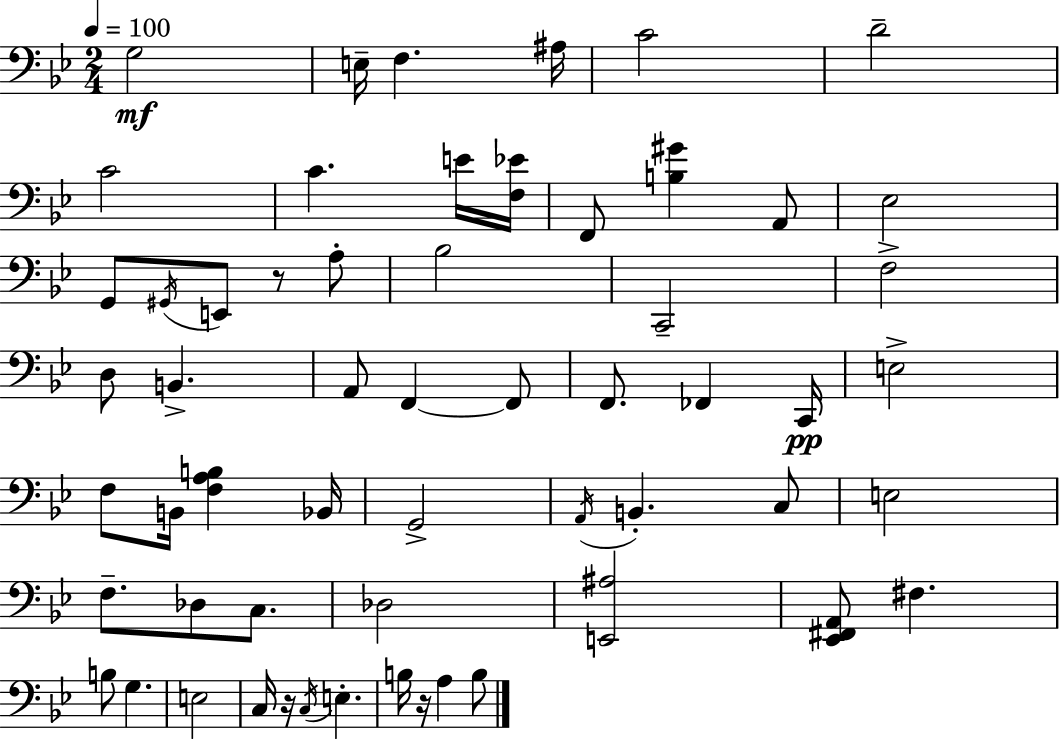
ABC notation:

X:1
T:
M:2/4
L:1/8
Q:1/4=100
K:Bb clef=bass
!mf!G,4 | !tenuto!=E,/2 F,3 ^A,/2 | C4 | !tenuto!D4 |
C4 | C3 =E/2 [F,_E]/2 | F,, [=B,^G]2 A,, | E,4 |
G,, {/^G,,/2} =E,, z .A, | B,4 | !tenuto!C,,4 | !accent!F,4 |
D, !accent!=B,,3 | A,, F,,2- F,, | F,,3/2 _F,,2 !pp!C,,/2 | !accent!=E,4 |
F, =B,,/2 [F,A,=B,]2 _B,,/2 | !accent!G,,4 | {/A,,/2} .=B,,3 C, | =E,4 |
!tenuto!F,3/2 _D, C,3/2 | _D,4 | [=E,,^A,]4 | [E,,^F,,A,,] ^F,3 |
=B, G,3 | =E,4 | C,/2 z/2 {/C,/2} .=E,3 | =B,/2 z/2 A,2 =B, |]